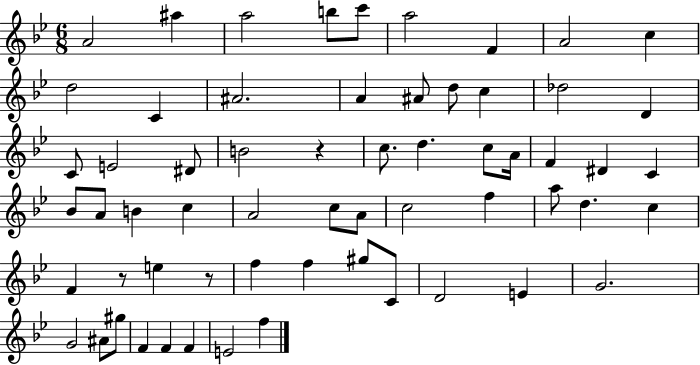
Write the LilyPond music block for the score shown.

{
  \clef treble
  \numericTimeSignature
  \time 6/8
  \key bes \major
  a'2 ais''4 | a''2 b''8 c'''8 | a''2 f'4 | a'2 c''4 | \break d''2 c'4 | ais'2. | a'4 ais'8 d''8 c''4 | des''2 d'4 | \break c'8 e'2 dis'8 | b'2 r4 | c''8. d''4. c''8 a'16 | f'4 dis'4 c'4 | \break bes'8 a'8 b'4 c''4 | a'2 c''8 a'8 | c''2 f''4 | a''8 d''4. c''4 | \break f'4 r8 e''4 r8 | f''4 f''4 gis''8 c'8 | d'2 e'4 | g'2. | \break g'2 ais'8 gis''8 | f'4 f'4 f'4 | e'2 f''4 | \bar "|."
}